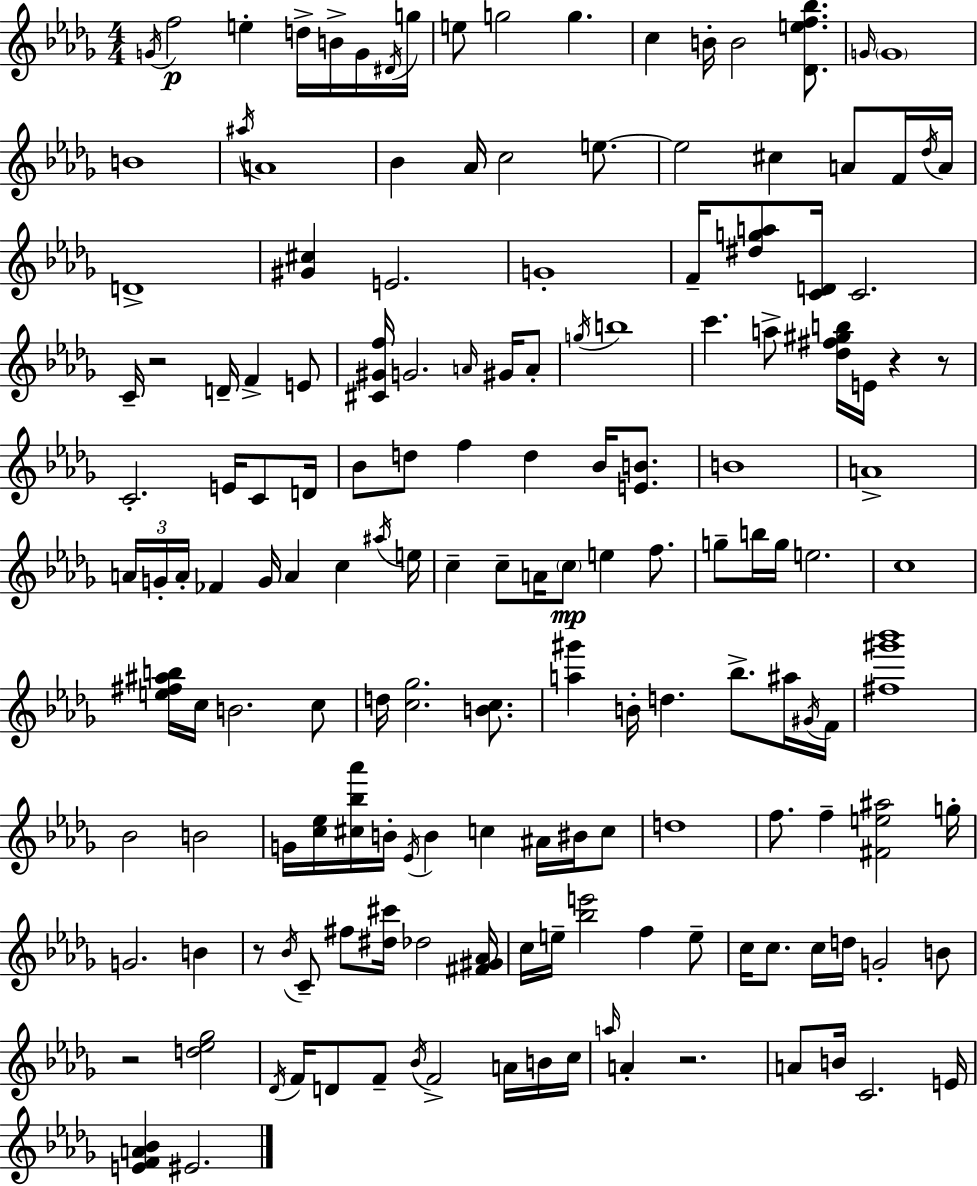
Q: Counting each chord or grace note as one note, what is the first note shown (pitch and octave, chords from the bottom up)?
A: G4